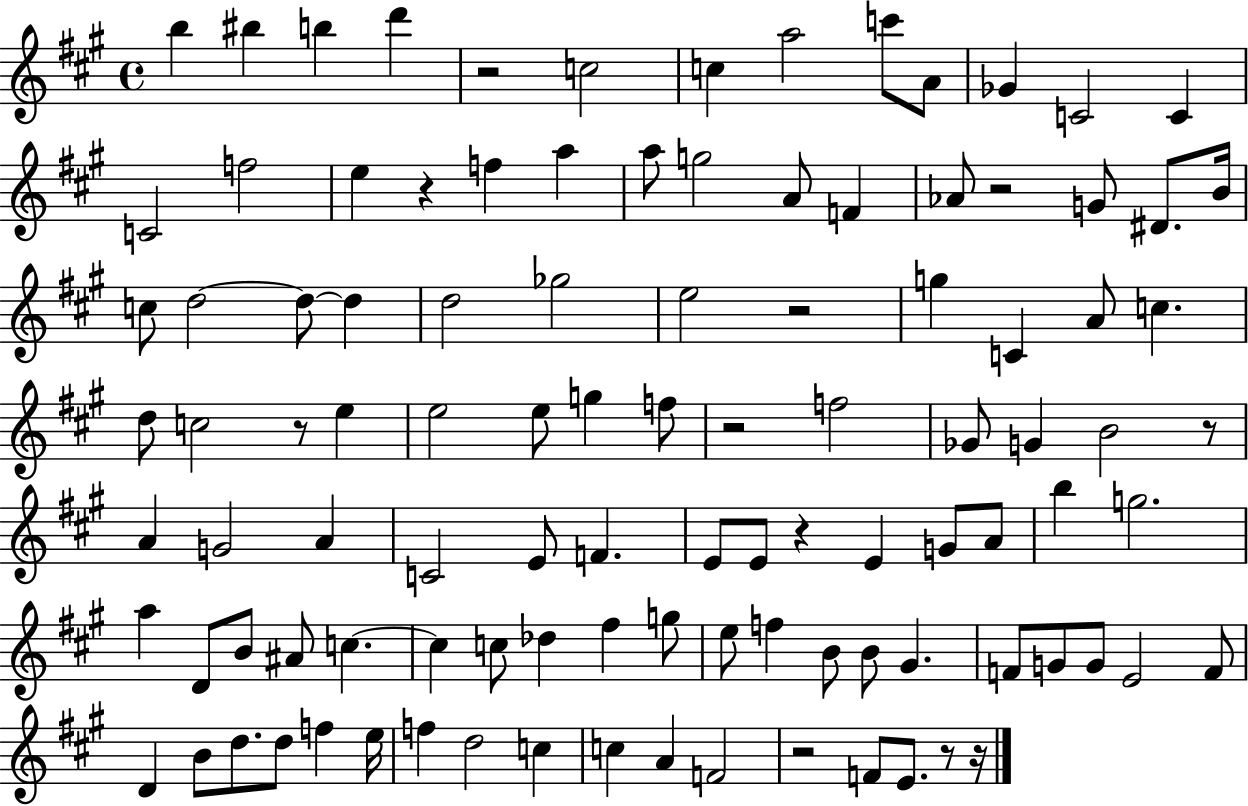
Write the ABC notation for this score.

X:1
T:
M:C
L:1/8
K:A
b2 ^b2 =b2 d'2 | z4 =c4 | =c2 a4 =c' A | _G2 =C4 =C2 |
=C4 =f4 | e2 z2 =f2 a2 | a =g4 A =F2 | _A z4 =G ^D3/2 B/2 |
=c d4- d- d2 | d4 _g4 | e4 z4 | =g2 =C2 A =c3 |
d =c4 z e2 | e4 e =g2 =f | z4 =f4 | _G =G2 B4 z |
A2 =G4 A2 | =C4 E =F3 | E E z2 E2 =G A | b2 =g6 |
a2 D B ^A =c3- | =c2 =c _d2 f2 =g | e =f2 B B G3 | =F =G =G E4 =F |
D2 B d3/2 d =f2 e/2 | =f2 d4 =c2 | =c2 A2 =F4 | z4 =F E3/2 z z/2 |]